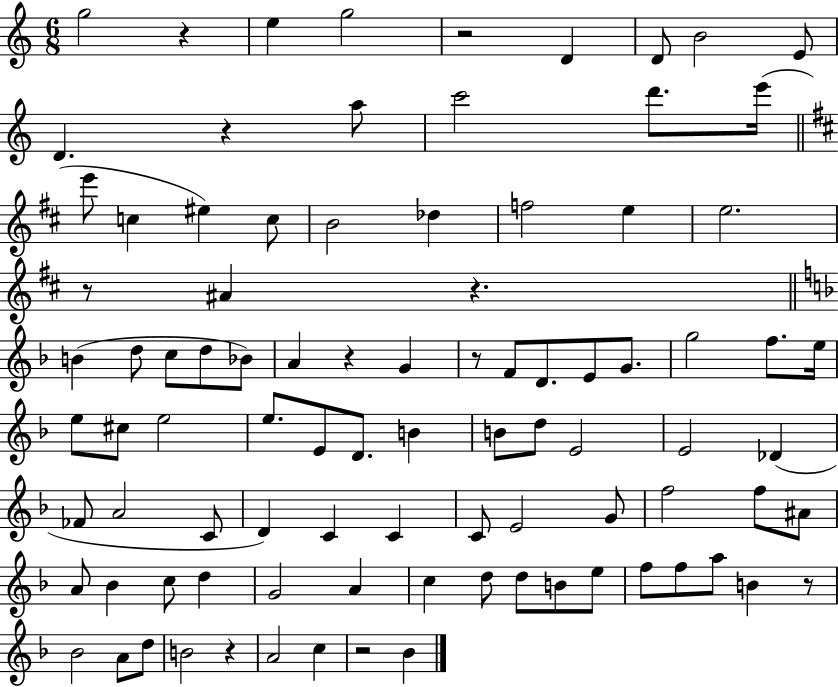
{
  \clef treble
  \numericTimeSignature
  \time 6/8
  \key c \major
  g''2 r4 | e''4 g''2 | r2 d'4 | d'8 b'2 e'8 | \break d'4. r4 a''8 | c'''2 d'''8. e'''16( | \bar "||" \break \key d \major e'''8 c''4 eis''4) c''8 | b'2 des''4 | f''2 e''4 | e''2. | \break r8 ais'4 r4. | \bar "||" \break \key f \major b'4( d''8 c''8 d''8 bes'8) | a'4 r4 g'4 | r8 f'8 d'8. e'8 g'8. | g''2 f''8. e''16 | \break e''8 cis''8 e''2 | e''8. e'8 d'8. b'4 | b'8 d''8 e'2 | e'2 des'4( | \break fes'8 a'2 c'8 | d'4) c'4 c'4 | c'8 e'2 g'8 | f''2 f''8 ais'8 | \break a'8 bes'4 c''8 d''4 | g'2 a'4 | c''4 d''8 d''8 b'8 e''8 | f''8 f''8 a''8 b'4 r8 | \break bes'2 a'8 d''8 | b'2 r4 | a'2 c''4 | r2 bes'4 | \break \bar "|."
}